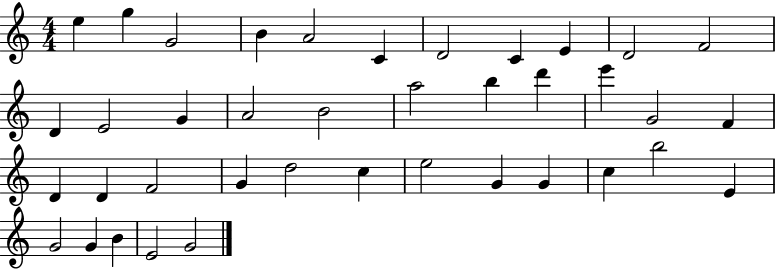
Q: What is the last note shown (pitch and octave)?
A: G4